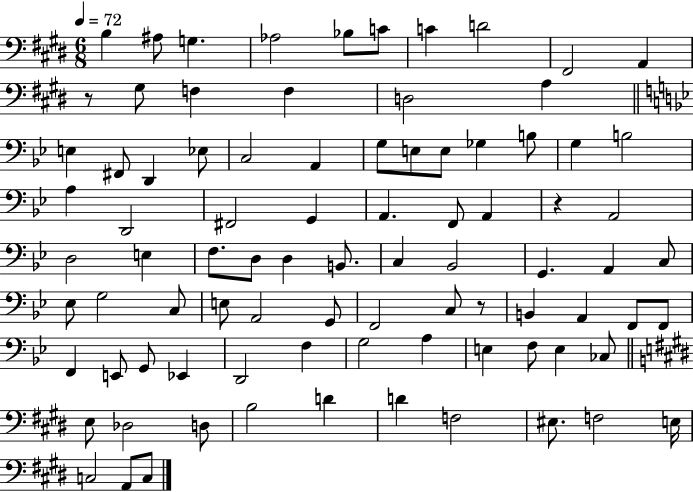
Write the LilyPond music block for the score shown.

{
  \clef bass
  \numericTimeSignature
  \time 6/8
  \key e \major
  \tempo 4 = 72
  b4 ais8 g4. | aes2 bes8 c'8 | c'4 d'2 | fis,2 a,4 | \break r8 gis8 f4 f4 | d2 a4 | \bar "||" \break \key bes \major e4 fis,8 d,4 ees8 | c2 a,4 | g8 e8 e8 ges4 b8 | g4 b2 | \break a4 d,2 | fis,2 g,4 | a,4. f,8 a,4 | r4 a,2 | \break d2 e4 | f8. d8 d4 b,8. | c4 bes,2 | g,4. a,4 c8 | \break ees8 g2 c8 | e8 a,2 g,8 | f,2 c8 r8 | b,4 a,4 f,8 f,8 | \break f,4 e,8 g,8 ees,4 | d,2 f4 | g2 a4 | e4 f8 e4 ces8 | \break \bar "||" \break \key e \major e8 des2 d8 | b2 d'4 | d'4 f2 | eis8. f2 e16 | \break c2 a,8 c8 | \bar "|."
}